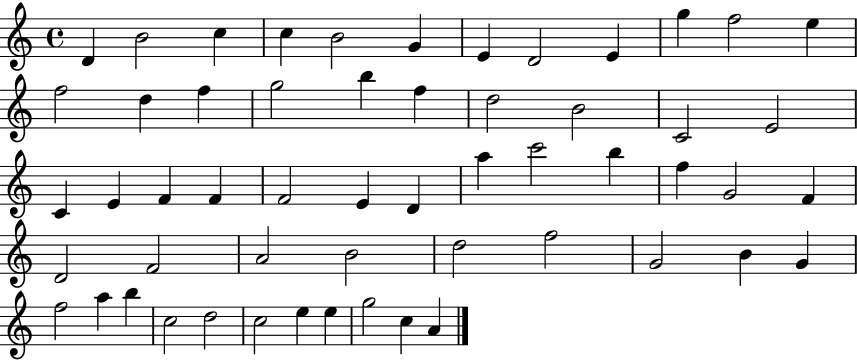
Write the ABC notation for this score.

X:1
T:
M:C
L:1/8
K:C
D2 B4 c2 | c2 B4 G2 | E2 D4 E2 | g2 f4 e2 |
f4 d2 f2 | g4 b2 f2 | d4 B4 | C4 E4 |
C2 E2 F2 F2 | F4 E2 D2 | a2 c'4 b2 | f2 G4 F2 |
D4 F4 | A4 B4 | d4 f4 | G4 B2 G2 |
f4 a2 b2 | c4 d4 | c4 e2 e2 | g4 c2 A2 |]